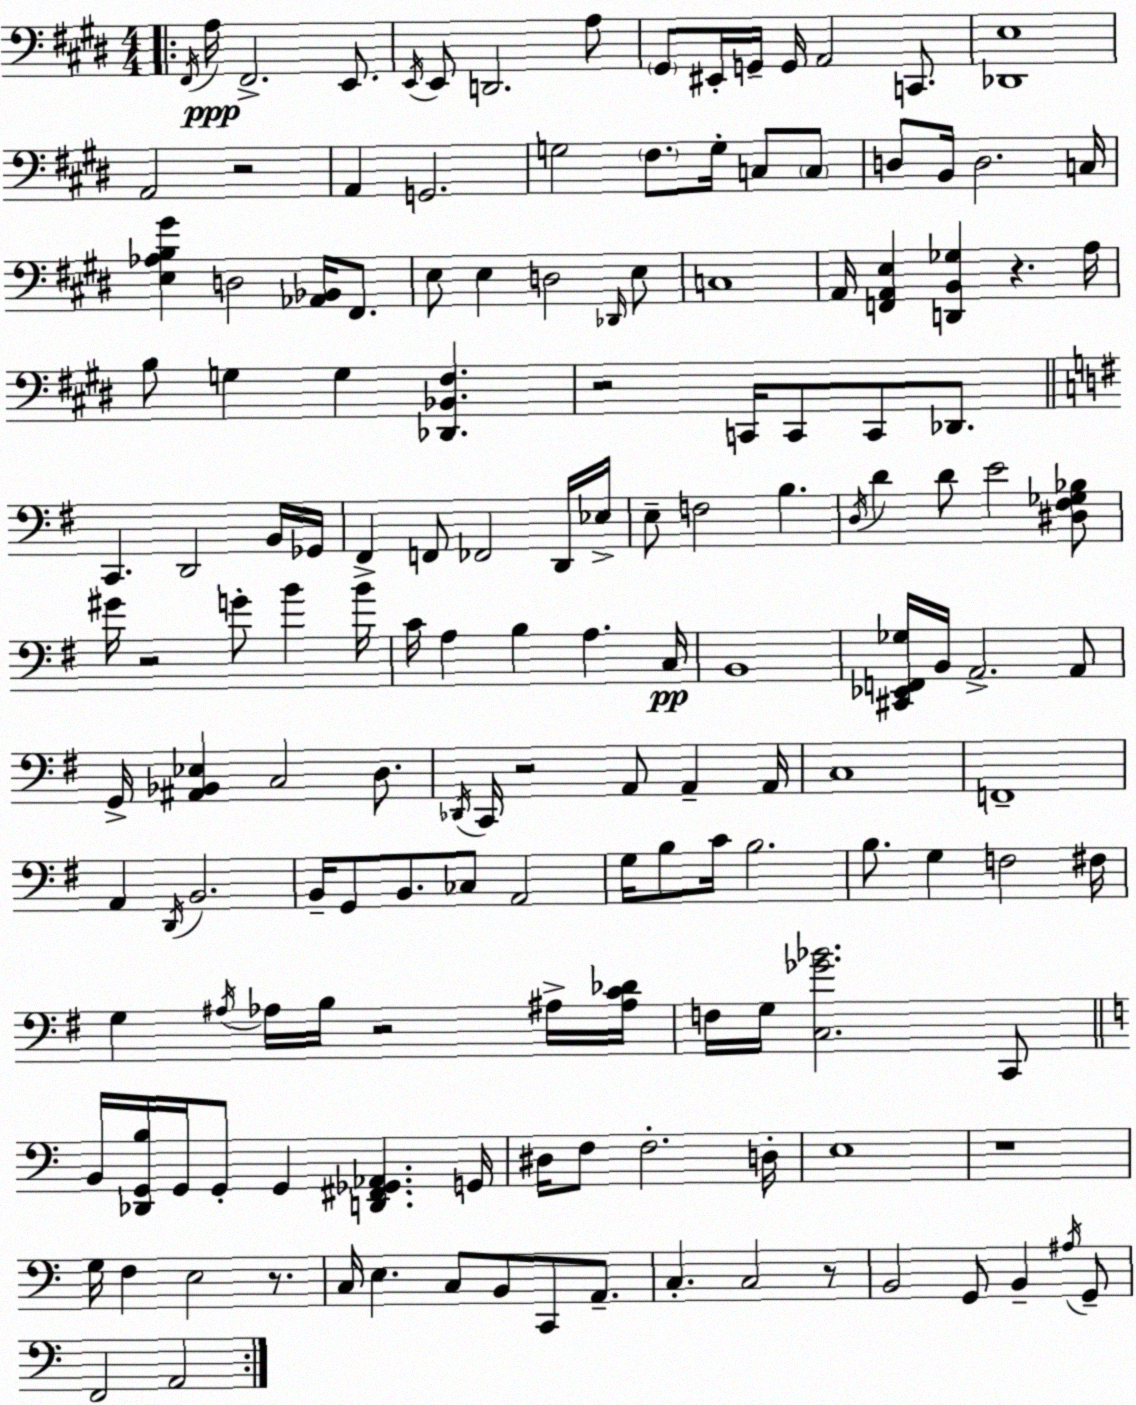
X:1
T:
M:4/4
L:1/8
K:E clef=bass
|: {/F,,/2} !ppp!A,/2 !accent!F,,6 E,,3/2 | {/E,,/2} E,, =D,,6 A, | G,, .^E,,/2 !tenuto!=G,,/2 =G,,/2 A,,4 =C,,3/2 | [_D,,E,]8 |
A,,4 z4 | A,,2 =G,,6 | =G,4 F,3/2 .=G,/2 =C, =C, | =D, B,,/2 =D,6 =C,/2 |
[E,_A,B,G]2 =D,4 [_A,,_B,,]/2 F,,3/2 | E, E,2 =D,4 {_D,,/2} E, | =C,8 | A,,/2 [=F,,A,,E,]2 [=D,,B,,_G,]2 z3 A,/2 |
B, =G,2 =G,2 [_D,,_B,,F,]3 | z4 =C,,/2 =C,, =C,, _D,,3/2 ||
K:G clef=bass
C,,3 D,,4 B,,/2 _G,,/2 | !accent!F,,2 =F,, _F,,4 D,,/2 !accent!_E,/2 | !tenuto!E, =F,4 B,3 | {/D,/2} D2 D E4 [^D,F,_G,_B,] |
^G/2 z4 .=G B2 B/2 | C/2 A,2 B,2 A,3 !pp!C,/2 | B,,8 | [^C,,_E,,=F,,_G,]/2 B,,/2 !accent!A,,6 A,, |
!accent!G,,/2 [^A,,_B,,_E,]2 C,4 D,3/2 | {/_D,,/2} C,,/2 z4 A,, !tenuto!A,,2 A,,/2 | C,8 | !tenuto!=F,,8 |
A,,2 {/D,,/2} B,,6 | !tenuto!B,,/2 G,, B,,3/2 _C, A,,4 | G,/2 B, C/2 B,6 | B,3/2 G,2 =F,4 ^F,/2 |
G,2 {/^A,/2} _A,/2 B,/2 z4 !accent!^A,/2 [^A,C_D]/2 | =F,/2 G,/2 [C,_G_B]6 C,, ||
K:C clef=bass
B,,/2 [_D,,G,,B,]/2 G,,/2 .G,, G,,2 [=D,,^F,,_G,,_A,,]3 =G,,/2 | ^D,/2 F, .F,6 .=D,/2 | E,8 | z8 |
G,/2 F,2 E,4 z3/2 | C,/2 E,3 C, B,, C,, !tenuto!A,,3/2 | .C,3 C,4 z | B,,4 G,, !tenuto!B,,2 {/^A,/2} !tenuto!G,, |
F,,4 A,,4 :|